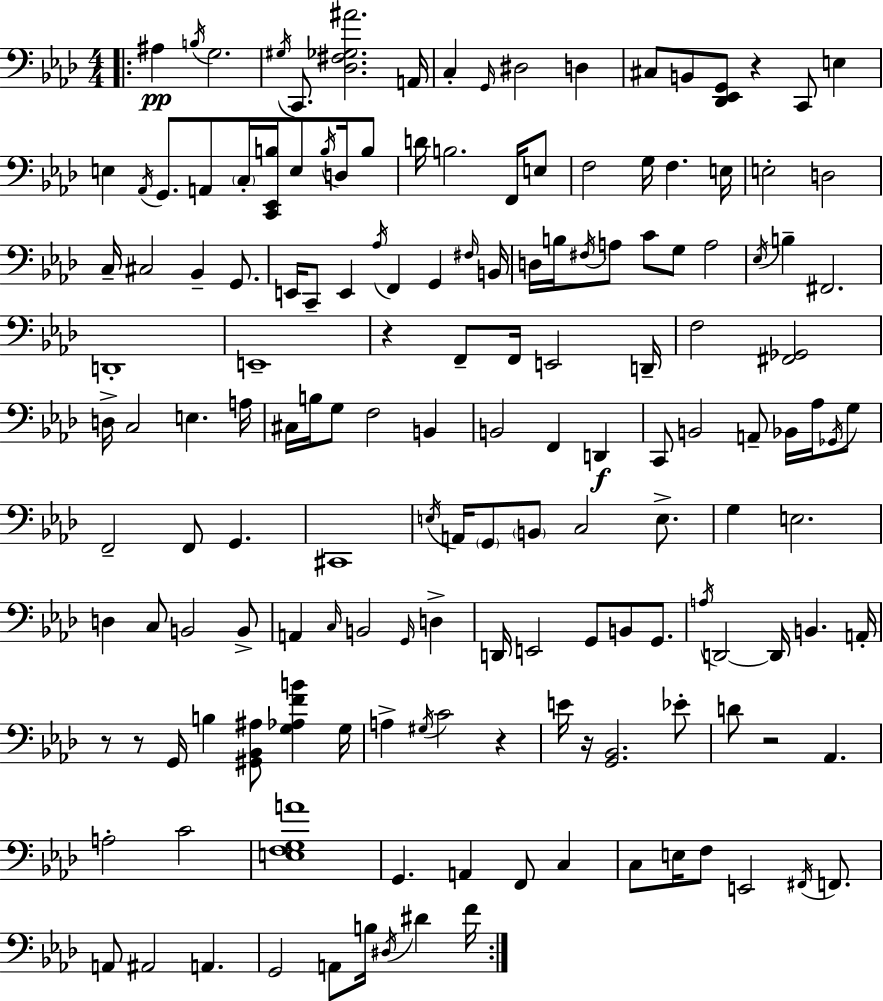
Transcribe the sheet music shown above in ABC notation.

X:1
T:
M:4/4
L:1/8
K:Ab clef=bass
|: !pp!^A,2 {/=B,/2} G,6 | {/^G,/2} C,,3/2 [D,^F,_G,^A]6 =A,,/2 | .C,2 {G,,/2} ^D,4 =D,2 | ^C, =B,, [D,,E,,G,,] z2 =C,, =E,2 |
=E,2 {/A,,/2} G,,3/2 =A,, .C,/2 [C,,_E,,=B,]/2 =E, {/=B,/2} =D,/2 =B, | =D/2 =B,6 F,,/2 =E, | F,4 G,/2 F,3 =E,/2 | .=E,4 =D,4 |
!tenuto!C,/2 ^C,4 !tenuto!B,,2 G,,3/2 | =E,,/2 !tenuto!C,, =E,,2 {/A,/2} F,,2 G,,2 {^F,/2} =B,,/2 | =D,/2 =B,/2 {/^F,/2} =A, C G, =A,4 | {/E,/2} !tenuto!=B,2 ^F,,6 |
.=D,,8 | !tenuto!=E,,8 | z2 !tenuto!F,, F,,/2 =E,,4 !tenuto!=D,,/2 | F,4 [^F,,_G,,]4 |
!accent!=D,/2 C,4 =E,3 =A,/2 | ^C,/2 =B,/2 G, F,4 =B,,2 | =B,,4 F,,2 !f!=D,,2 | C,, =B,,4 !tenuto!=A,, _B,,/2 _A,/2 {/_G,,/2} =G, |
!tenuto!F,,4 F,, G,,3 | ^C,,8 | {/=E,/2} =A,,/2 G,, =B,, C,4 !accent!=E,3/2 | G,2 =E,6 |
=D,2 C, =B,,4 !accent!=B,, | =A,,2 {C,/2} =B,,4 {G,,/2} !accent!=D,2 | =D,,/2 =E,,4 G,, =B,, G,,3/2 | {/=A,/2} =D,,4- =D,,/2 =B,,3 .=A,,/2 |
z z G,,/2 =B,2 [^G,,_B,,^A,] [=G,_A,F=B]2 =G,/2 | !accent!=A,2 {/^G,/2} C4 z2 | =E/2 z/2 [G,,B,,]6 ._E | =D z4 A,,3 |
.=A,4 C4 | [=E,F,G,=A]8 | G,,3 =A,,2 F,, C,2 | C, =E,/2 F, =E,,4 {/^F,,/2} =F,,3/2 |
=A,, ^A,,4 =A,,3 | G,,4 =A,, =B,/2 {/^D,/2} ^D2 F/2 :|